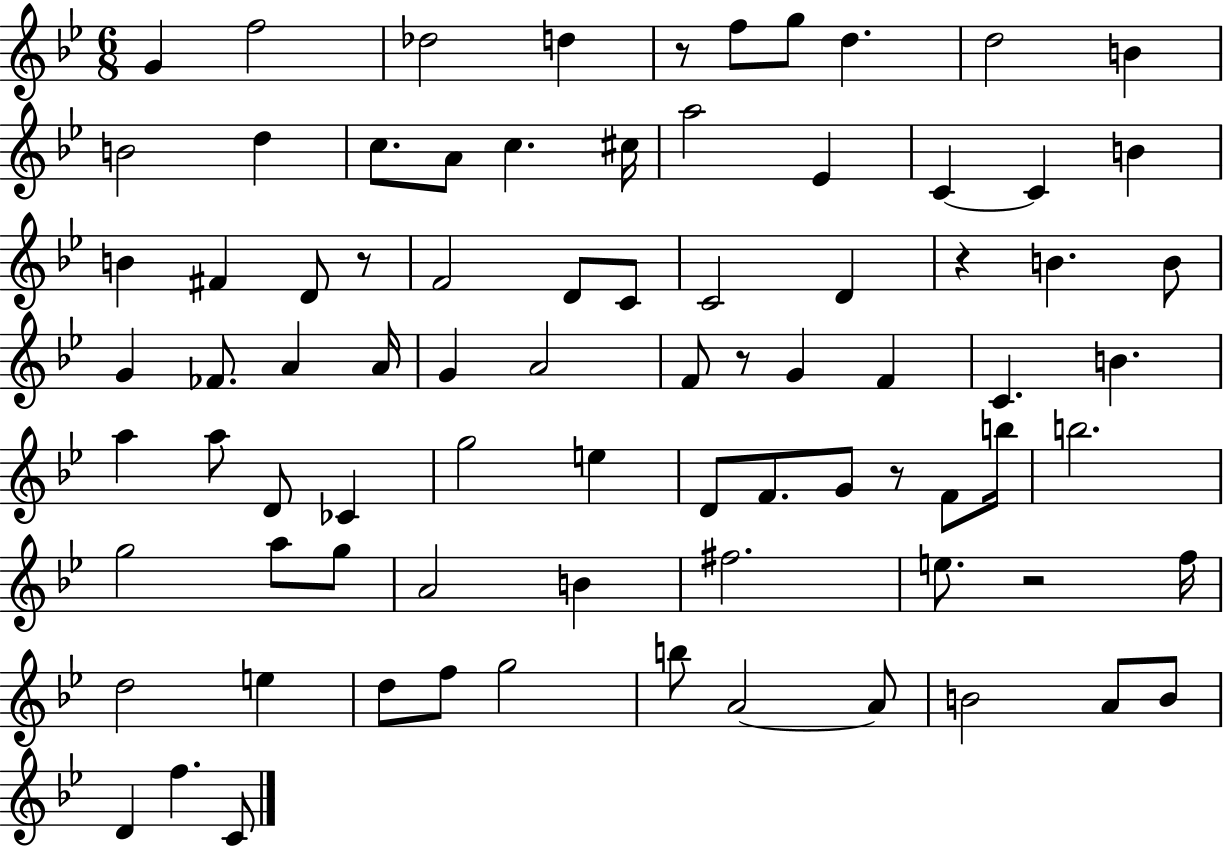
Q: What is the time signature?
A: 6/8